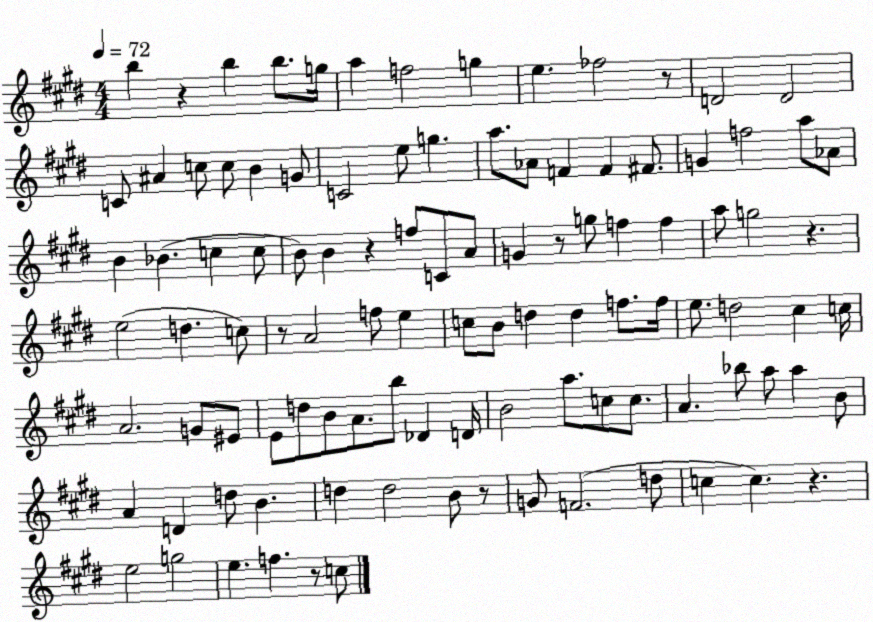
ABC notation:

X:1
T:
M:4/4
L:1/8
Q:1/4=72
K:E
b2 z2 b2 b3/2 =g/2 | a2 =f4 =g2 | e3 _f4 z | =D4 =D4 |
=C ^A2 =c =c B2 =G | =C4 e =g3 | a3/2 _A =F2 =F2 ^F3/2 | =G2 =f4 a _A |
B2 (_B3 =c2 =c | B) B2 z2 =f =C A | =G2 z =g =f2 =f2 | a =g4 z3 |
(e4 =d3 =c) | z A4 =f e2 | =c B =d2 =d2 =f3/2 =f/2 | e3/2 =d4 c2 =c/2 |
A6 =G ^E | E =d B A3/2 b _D2 =D/2 | B4 a3/2 =c =c3/2 | A3 _b a a2 =B |
A2 =D2 =d B3 | =d2 =d4 B z | =G (=F6 =d | =c2 =c3) z3 |
e4 =g4 | e3 =f3 z =c |]